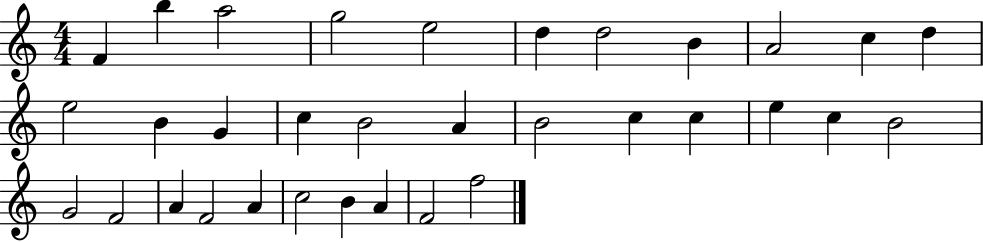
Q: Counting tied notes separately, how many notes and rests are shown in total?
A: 33